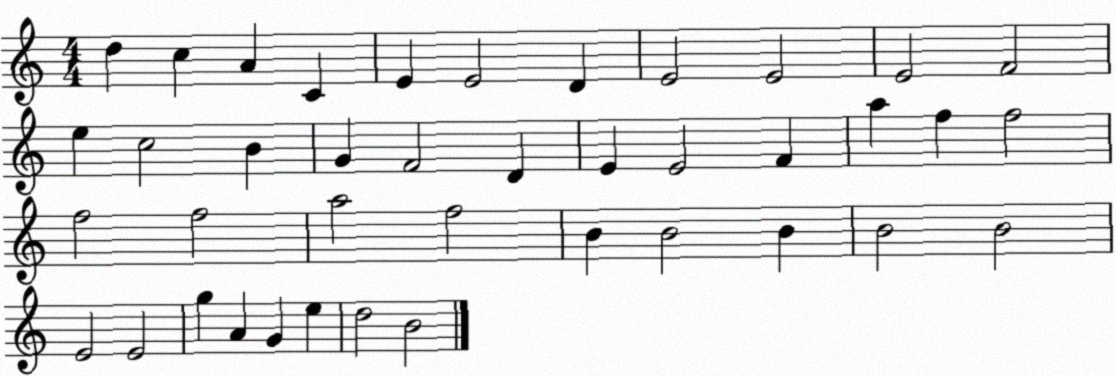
X:1
T:
M:4/4
L:1/8
K:C
d2 c2 A2 C2 | E2 E4 D2 | E4 E4 | E4 F4 |
e2 c4 B2 | G2 F4 D2 | E2 E4 F2 | a2 f2 f4 |
f4 f4 | a4 f4 | B2 B4 B2 | B4 B4 |
E4 E4 | g2 A2 G2 e2 | d4 B4 |]